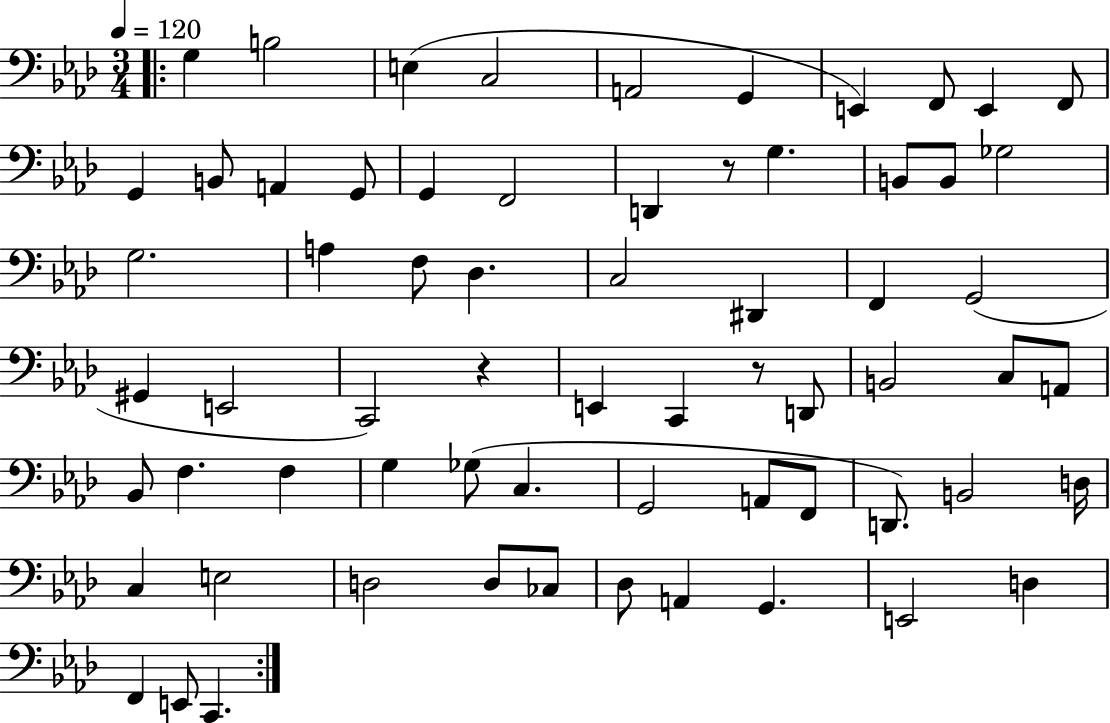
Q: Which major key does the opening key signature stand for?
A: Ab major